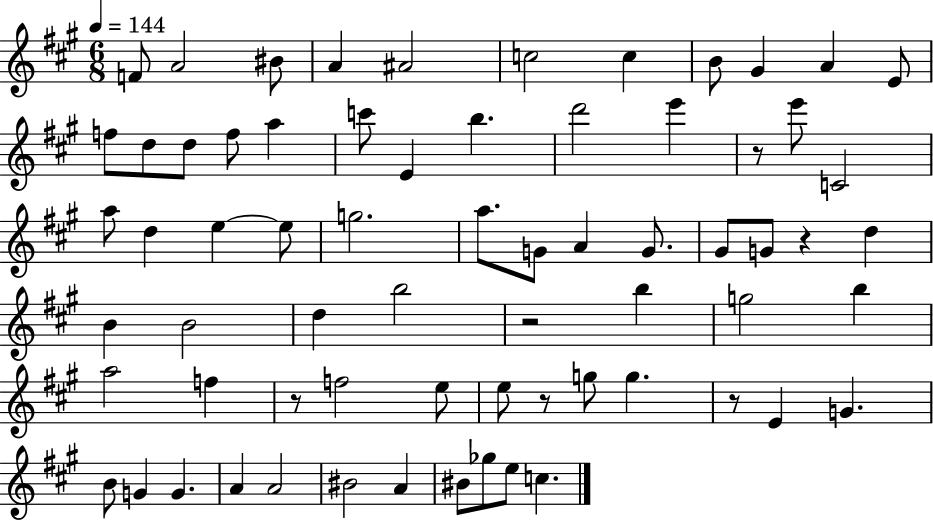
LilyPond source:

{
  \clef treble
  \numericTimeSignature
  \time 6/8
  \key a \major
  \tempo 4 = 144
  f'8 a'2 bis'8 | a'4 ais'2 | c''2 c''4 | b'8 gis'4 a'4 e'8 | \break f''8 d''8 d''8 f''8 a''4 | c'''8 e'4 b''4. | d'''2 e'''4 | r8 e'''8 c'2 | \break a''8 d''4 e''4~ e''8 | g''2. | a''8. g'8 a'4 g'8. | gis'8 g'8 r4 d''4 | \break b'4 b'2 | d''4 b''2 | r2 b''4 | g''2 b''4 | \break a''2 f''4 | r8 f''2 e''8 | e''8 r8 g''8 g''4. | r8 e'4 g'4. | \break b'8 g'4 g'4. | a'4 a'2 | bis'2 a'4 | bis'8 ges''8 e''8 c''4. | \break \bar "|."
}